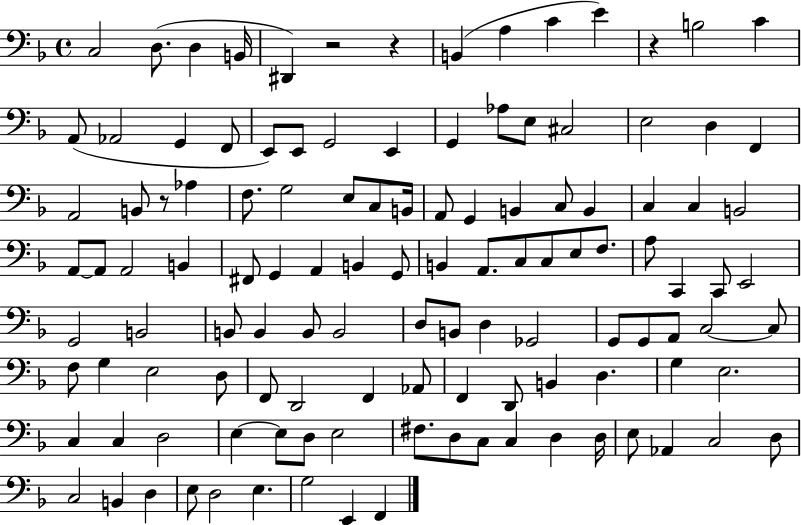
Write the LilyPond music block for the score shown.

{
  \clef bass
  \time 4/4
  \defaultTimeSignature
  \key f \major
  c2 d8.( d4 b,16 | dis,4) r2 r4 | b,4( a4 c'4 e'4) | r4 b2 c'4 | \break a,8( aes,2 g,4 f,8 | e,8) e,8 g,2 e,4 | g,4 aes8 e8 cis2 | e2 d4 f,4 | \break a,2 b,8 r8 aes4 | f8. g2 e8 c8 b,16 | a,8 g,4 b,4 c8 b,4 | c4 c4 b,2 | \break a,8~ a,8 a,2 b,4 | fis,8 g,4 a,4 b,4 g,8 | b,4 a,8. c8 c8 e8 f8. | a8 c,4 c,8 e,2 | \break g,2 b,2 | b,8 b,4 b,8 b,2 | d8 b,8 d4 ges,2 | g,8 g,8 a,8 c2~ c8 | \break f8 g4 e2 d8 | f,8 d,2 f,4 aes,8 | f,4 d,8 b,4 d4. | g4 e2. | \break c4 c4 d2 | e4~ e8 d8 e2 | fis8. d8 c8 c4 d4 d16 | e8 aes,4 c2 d8 | \break c2 b,4 d4 | e8 d2 e4. | g2 e,4 f,4 | \bar "|."
}